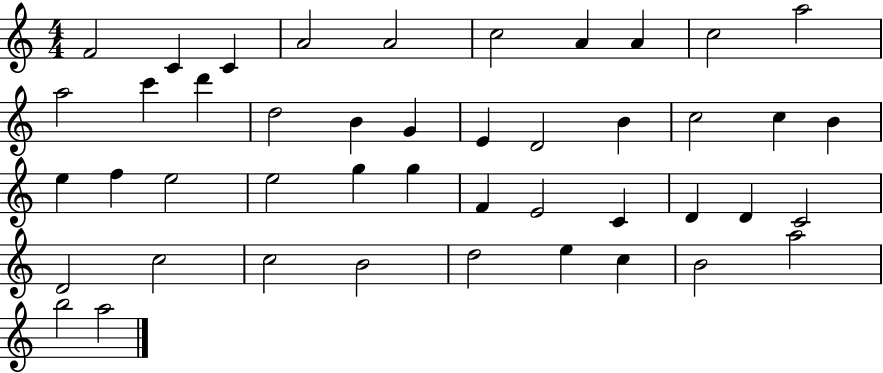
X:1
T:
M:4/4
L:1/8
K:C
F4 C2 C2 | A4 A4 | c4 A2 A2 | c4 a4 |
a4 c'2 d'2 | d4 B2 G2 | E2 D4 B2 | c4 c2 B2 |
e2 f2 e4 | e4 g2 g2 | F2 E4 C2 | D2 D2 C4 |
D4 c4 | c4 B4 | d4 e2 c2 | B4 a4 |
b4 a4 |]